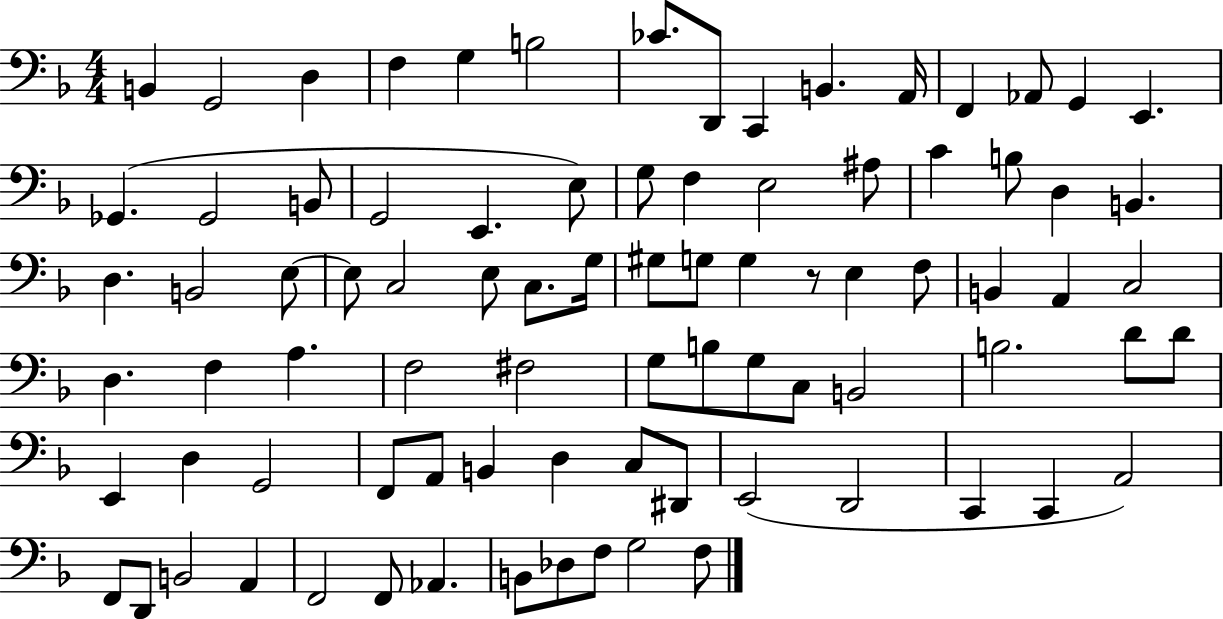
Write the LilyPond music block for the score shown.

{
  \clef bass
  \numericTimeSignature
  \time 4/4
  \key f \major
  b,4 g,2 d4 | f4 g4 b2 | ces'8. d,8 c,4 b,4. a,16 | f,4 aes,8 g,4 e,4. | \break ges,4.( ges,2 b,8 | g,2 e,4. e8) | g8 f4 e2 ais8 | c'4 b8 d4 b,4. | \break d4. b,2 e8~ | e8 c2 e8 c8. g16 | gis8 g8 g4 r8 e4 f8 | b,4 a,4 c2 | \break d4. f4 a4. | f2 fis2 | g8 b8 g8 c8 b,2 | b2. d'8 d'8 | \break e,4 d4 g,2 | f,8 a,8 b,4 d4 c8 dis,8 | e,2( d,2 | c,4 c,4 a,2) | \break f,8 d,8 b,2 a,4 | f,2 f,8 aes,4. | b,8 des8 f8 g2 f8 | \bar "|."
}